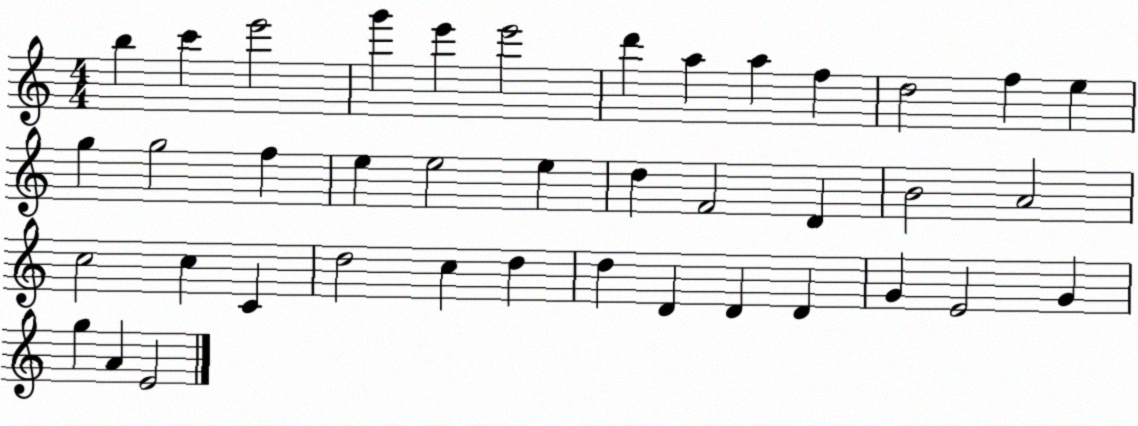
X:1
T:
M:4/4
L:1/8
K:C
b2 c'2 e'4 | g'2 e'2 e'4 | d'2 a2 a2 f2 | d4 f2 e2 |
g2 g4 f2 | e2 e4 e2 | d2 F4 D2 | B4 A4 |
c4 c2 C2 | d4 c2 d2 | d2 D2 D2 D2 | G2 E4 G2 |
g2 A2 E4 |]